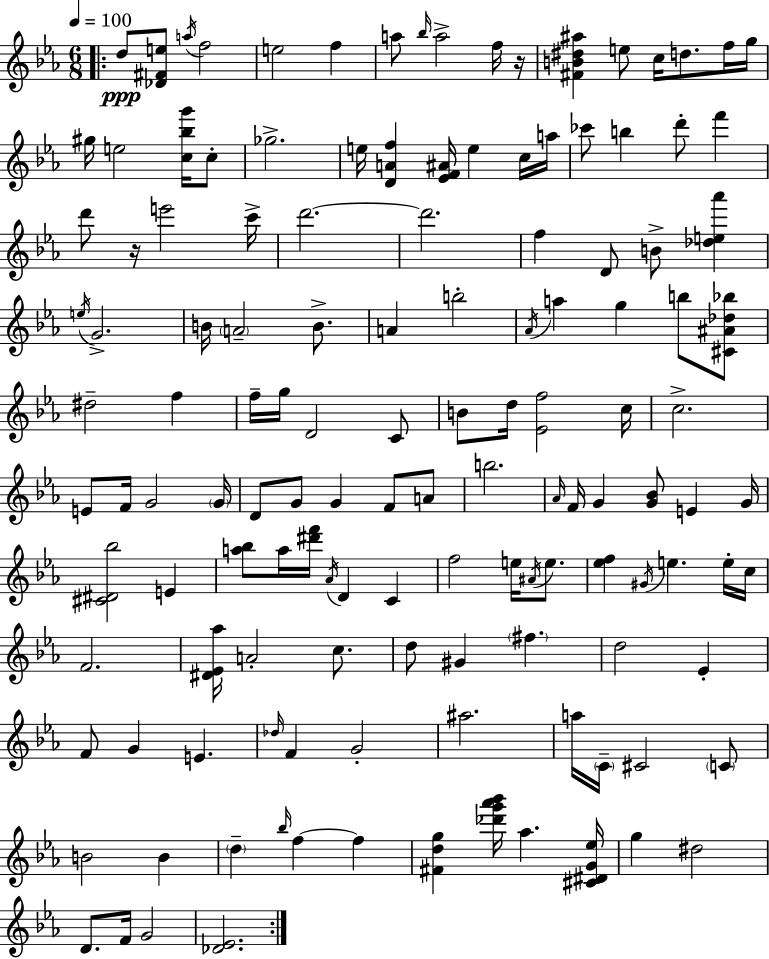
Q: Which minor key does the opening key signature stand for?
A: C minor